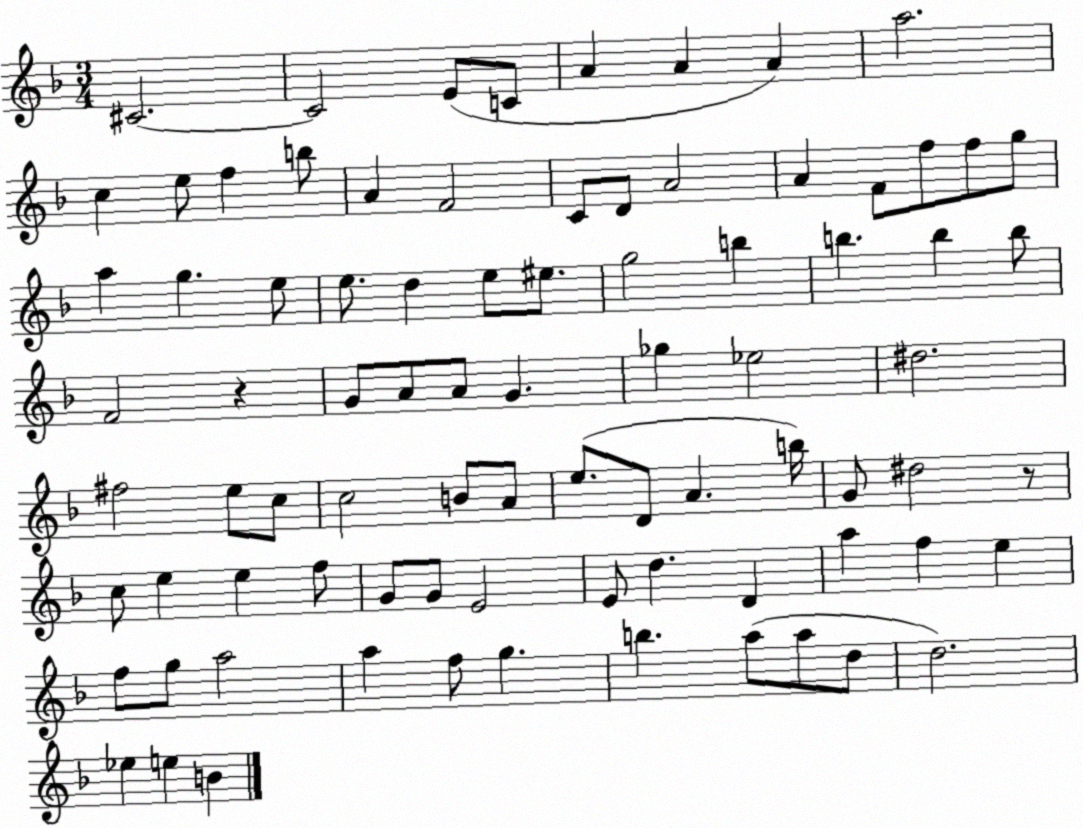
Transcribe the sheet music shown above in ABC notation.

X:1
T:
M:3/4
L:1/8
K:F
^C6- | ^C4 (E =C | A2 A2 A2) | a6 |
c2 e f2 =b | A2 F4 | C D A4 | A2 F f f g |
a2 g3 e | e3/2 d2 e ^e3/2 | g4 =b2 | =b3 =b2 =b |
F4 z2 | G A A G3 | _g2 _e4 | ^d6 |
^f4 e c | c4 =B A | (e3/2 D A3 =b/2) | G ^d4 z |
c e2 e2 f | G G E4 | E d3 D2 | a2 f2 e2 |
f g a4 | a2 f g3 | =b3 (a a d | d6) |
_e2 =e2 =B2 |]